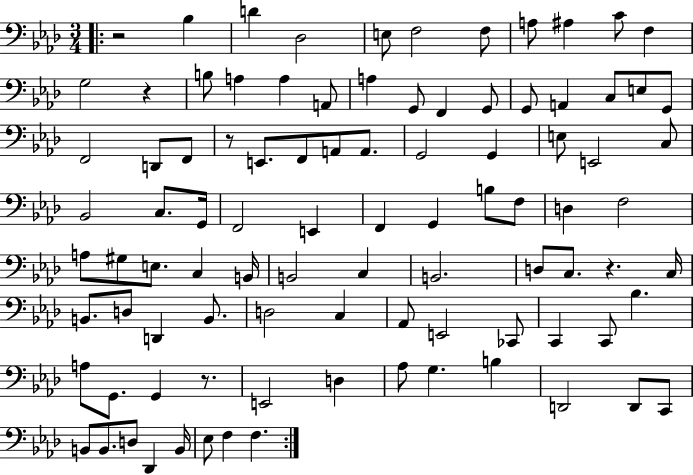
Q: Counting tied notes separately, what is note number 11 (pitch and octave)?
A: G3